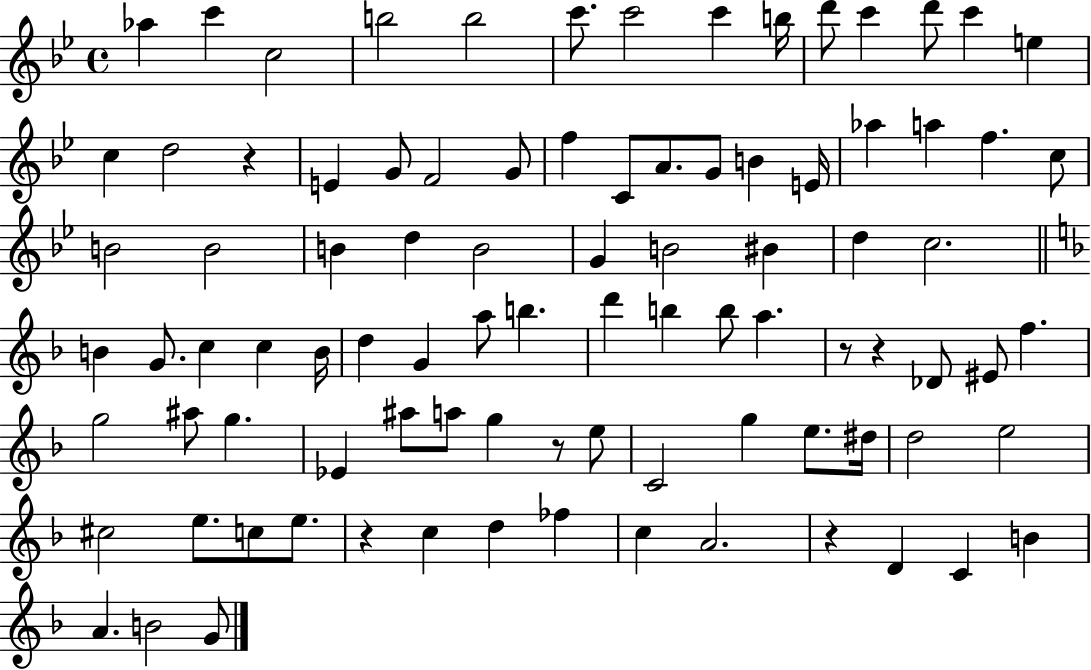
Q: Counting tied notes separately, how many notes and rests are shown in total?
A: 91